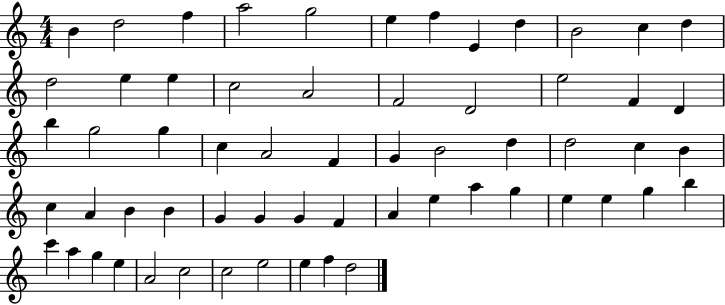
{
  \clef treble
  \numericTimeSignature
  \time 4/4
  \key c \major
  b'4 d''2 f''4 | a''2 g''2 | e''4 f''4 e'4 d''4 | b'2 c''4 d''4 | \break d''2 e''4 e''4 | c''2 a'2 | f'2 d'2 | e''2 f'4 d'4 | \break b''4 g''2 g''4 | c''4 a'2 f'4 | g'4 b'2 d''4 | d''2 c''4 b'4 | \break c''4 a'4 b'4 b'4 | g'4 g'4 g'4 f'4 | a'4 e''4 a''4 g''4 | e''4 e''4 g''4 b''4 | \break c'''4 a''4 g''4 e''4 | a'2 c''2 | c''2 e''2 | e''4 f''4 d''2 | \break \bar "|."
}